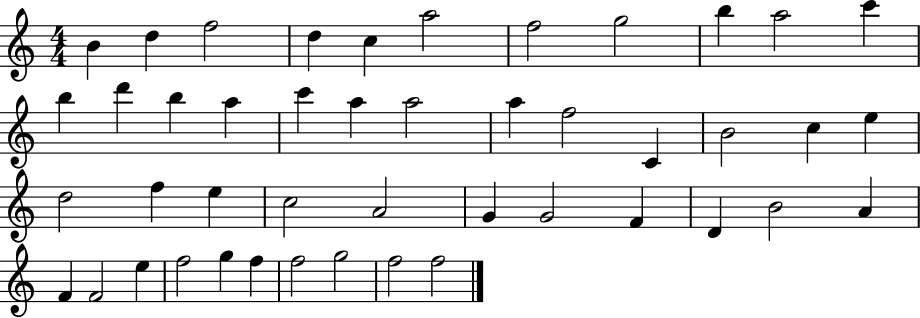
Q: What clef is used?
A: treble